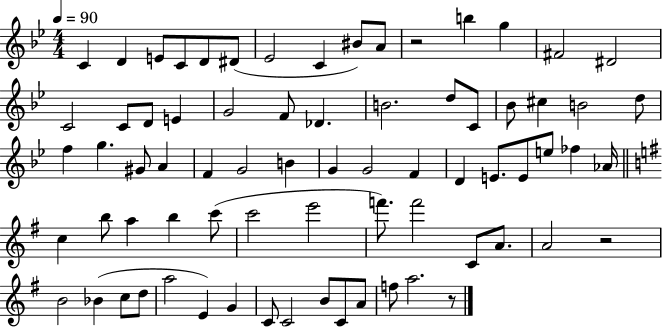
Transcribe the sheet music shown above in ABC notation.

X:1
T:
M:4/4
L:1/8
Q:1/4=90
K:Bb
C2 D2 =E C D (^D | E4 C2 ^B) A | z4 =b2 g2 | ^F4 ^D4 |
C4 C D =E2 | G4 F _D3 | =B6 d C | B ^c2 =B4 d |
f2 g3 ^G A2 | F2 G4 =B2 | G2 G4 F2 | D2 =E3/2 =E =e _f2 _A/2 ||
K:G
c2 b a2 b2 (c' | c'4 e'4 | =f'3/2) =f'4 C A3/2 | A4 z4 |
B4 (_B2 c d | a4 E2) G2 | C C4 B C A | =f a6 z |]